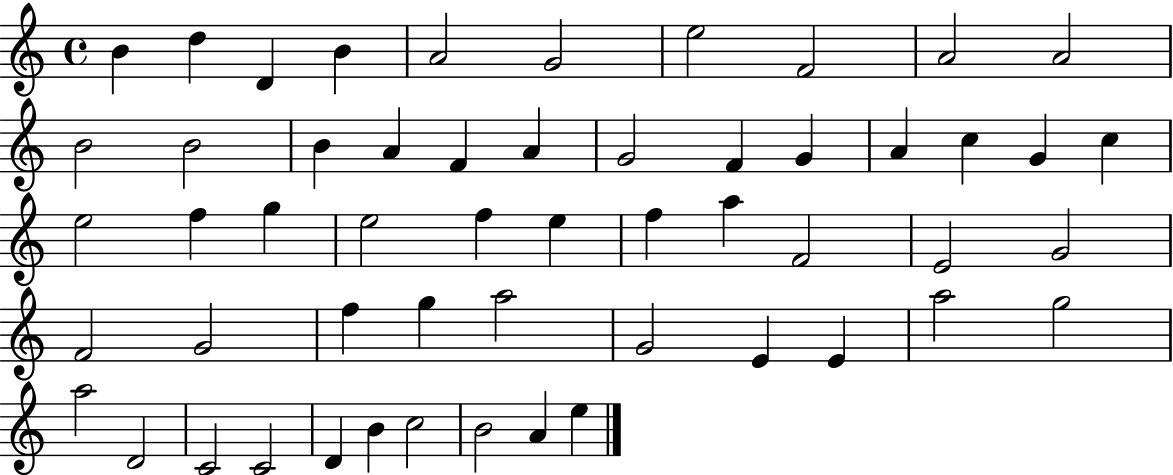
B4/q D5/q D4/q B4/q A4/h G4/h E5/h F4/h A4/h A4/h B4/h B4/h B4/q A4/q F4/q A4/q G4/h F4/q G4/q A4/q C5/q G4/q C5/q E5/h F5/q G5/q E5/h F5/q E5/q F5/q A5/q F4/h E4/h G4/h F4/h G4/h F5/q G5/q A5/h G4/h E4/q E4/q A5/h G5/h A5/h D4/h C4/h C4/h D4/q B4/q C5/h B4/h A4/q E5/q